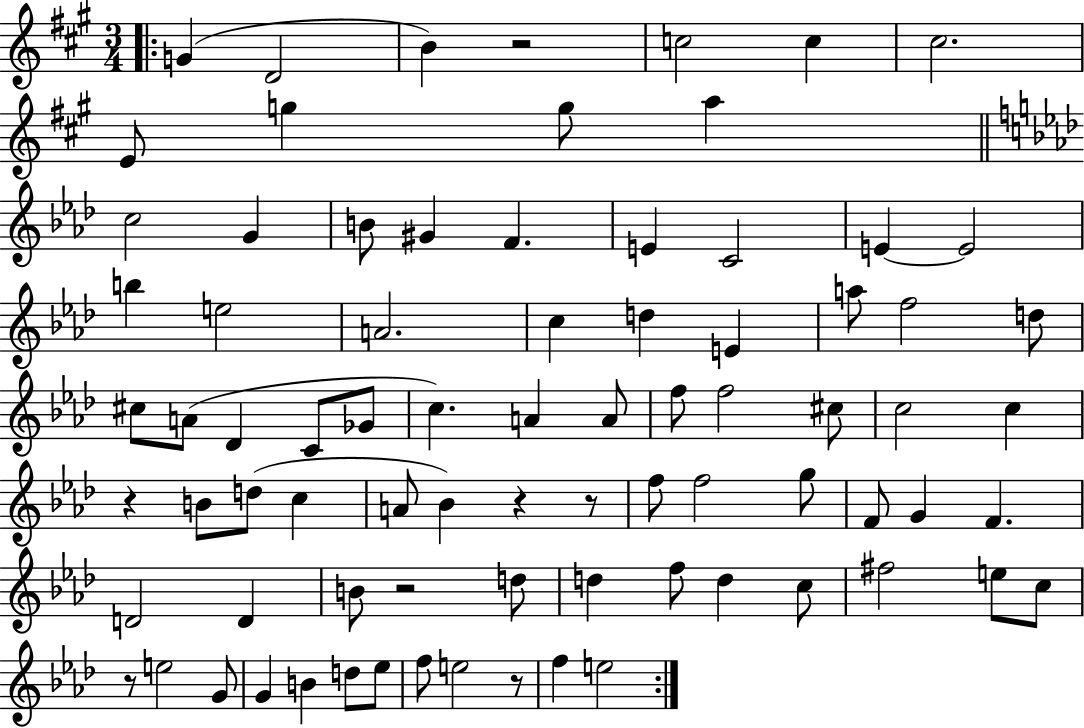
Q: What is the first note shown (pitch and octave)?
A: G4